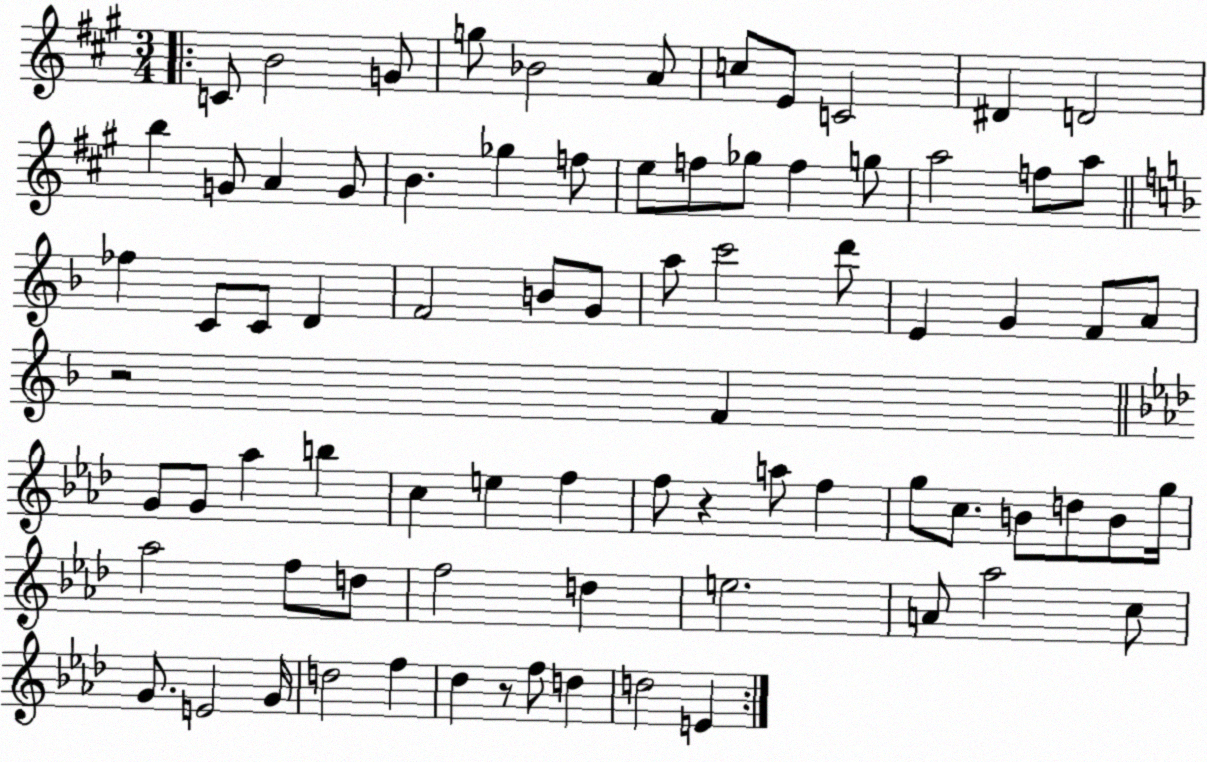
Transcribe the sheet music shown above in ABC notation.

X:1
T:
M:3/4
L:1/8
K:A
|: =C B4 =G | =g _B4 A | =c E =C4 | ^D2 =D4 |
b2 =G A2 =G | B3 _g2 =f | e =f _g =f2 =g | a4 =f a ||
K:Dm
_f2 C C D2 | F4 =B G | a c'4 d' | E2 G2 F A |
z4 F2 ||
K:Ab
G G a2 =b2 | c2 =e2 f2 | f z2 =a f2 | g c3/2 =B =d =B g/2 |
a4 f =d | f4 =d2 | =e6 | =A _a4 c |
G3/2 =E4 G/2 | =d4 f2 | d2 z f =d2 | =d4 =E2 :|